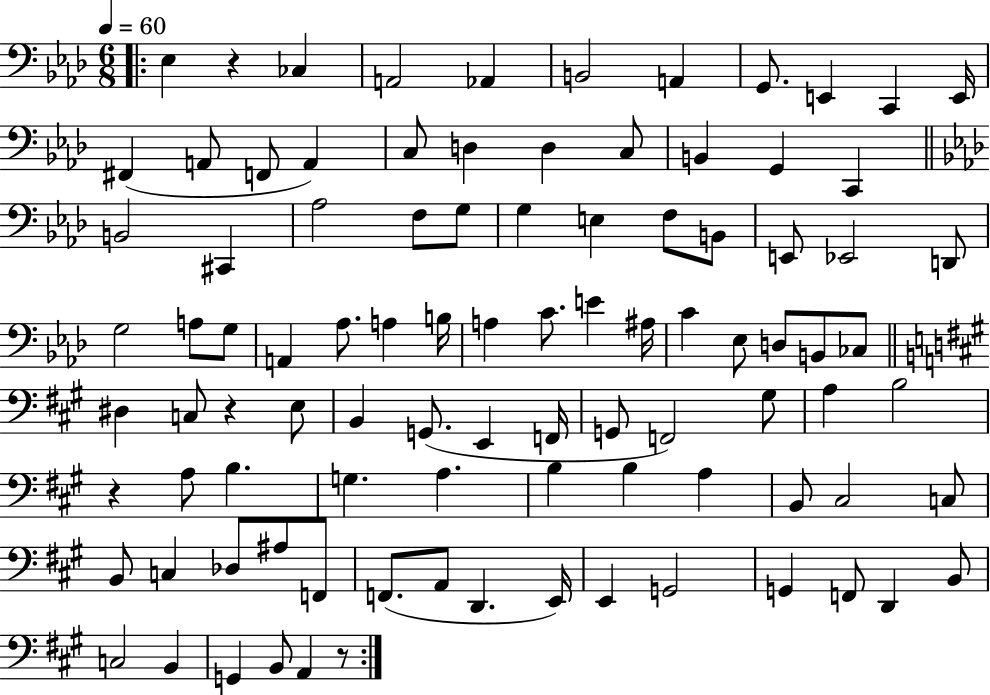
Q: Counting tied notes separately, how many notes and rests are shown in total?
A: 95